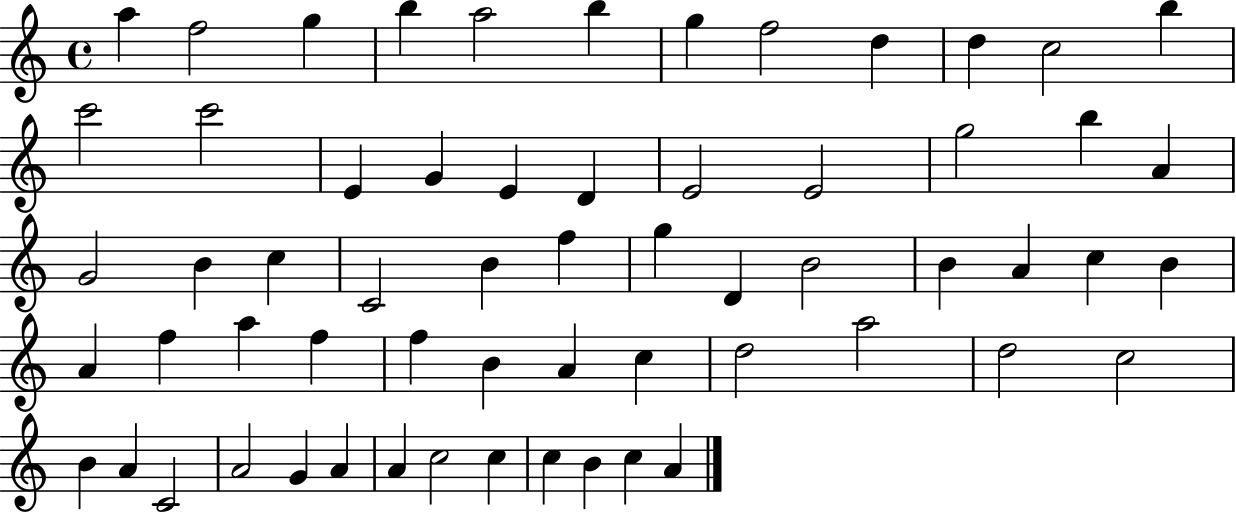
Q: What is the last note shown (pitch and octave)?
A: A4